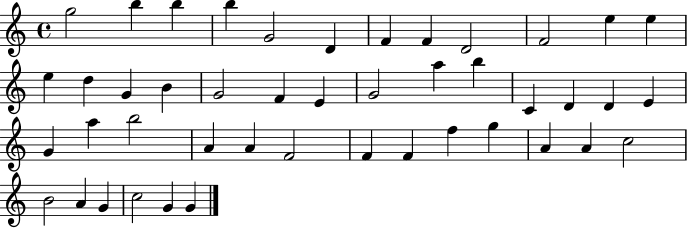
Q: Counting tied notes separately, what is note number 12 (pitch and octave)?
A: E5